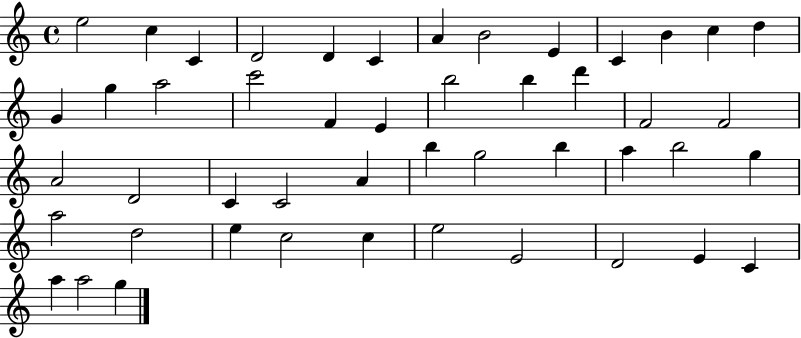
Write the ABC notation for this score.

X:1
T:
M:C
L:1/8
K:C
e4 c2 C2 | D4 D2 C2 | A2 B4 E2 | C2 B2 c2 d2 |
G2 g2 a4 | c'4 F2 E2 | b4 b2 d'2 | F4 F4 |
A4 D4 | C2 C4 A2 | b2 g4 b2 | a2 b4 g2 |
a4 d4 | e2 c4 c2 | e4 E4 | D4 E2 C2 |
a2 a4 g2 |]